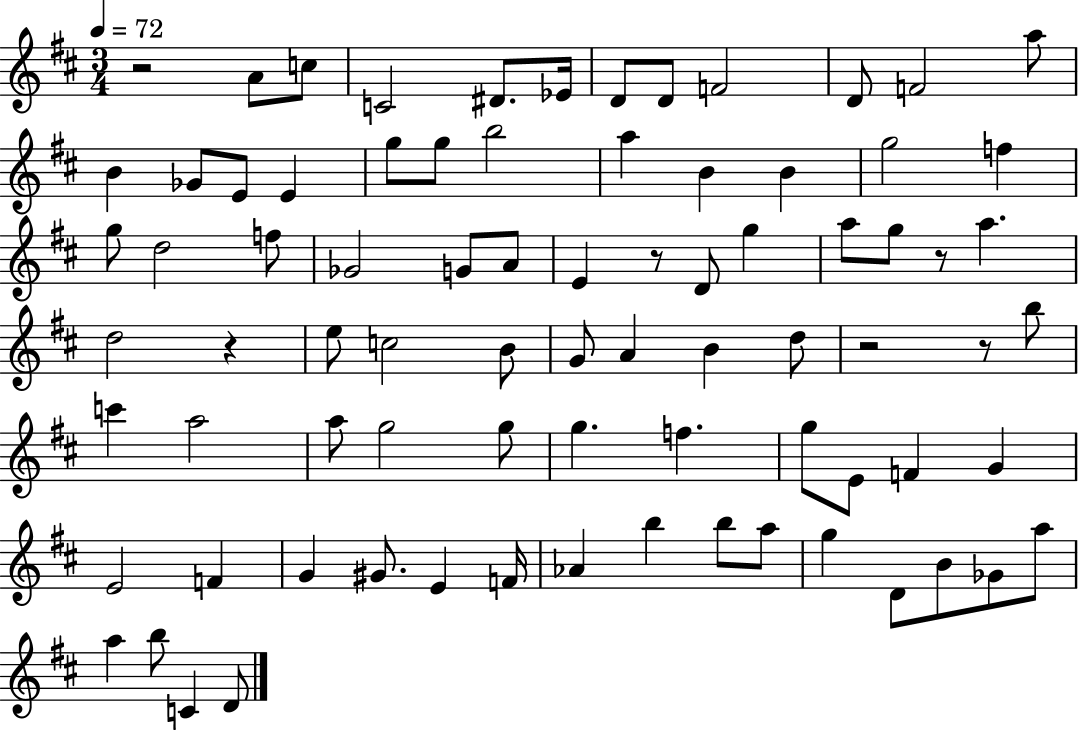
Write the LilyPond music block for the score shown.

{
  \clef treble
  \numericTimeSignature
  \time 3/4
  \key d \major
  \tempo 4 = 72
  r2 a'8 c''8 | c'2 dis'8. ees'16 | d'8 d'8 f'2 | d'8 f'2 a''8 | \break b'4 ges'8 e'8 e'4 | g''8 g''8 b''2 | a''4 b'4 b'4 | g''2 f''4 | \break g''8 d''2 f''8 | ges'2 g'8 a'8 | e'4 r8 d'8 g''4 | a''8 g''8 r8 a''4. | \break d''2 r4 | e''8 c''2 b'8 | g'8 a'4 b'4 d''8 | r2 r8 b''8 | \break c'''4 a''2 | a''8 g''2 g''8 | g''4. f''4. | g''8 e'8 f'4 g'4 | \break e'2 f'4 | g'4 gis'8. e'4 f'16 | aes'4 b''4 b''8 a''8 | g''4 d'8 b'8 ges'8 a''8 | \break a''4 b''8 c'4 d'8 | \bar "|."
}